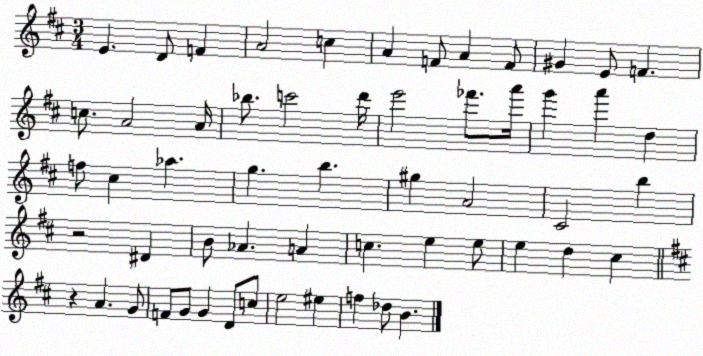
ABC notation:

X:1
T:
M:3/4
L:1/8
K:D
E3 D =F2 | A4 =c2 | A2 =F A2 =F | ^G2 E =F3 |
=c3/2 A4 A/2 | _b3/2 =c'4 d'/2 | e'4 _f'3/2 a'/2 | g'2 a'2 d2 |
=f c2 _a3 | g3 b3 | ^g2 A4 | C4 b2 |
z4 ^D2 | B _A3 =A2 | =c3 e2 e | e2 d2 c2 ||
K:D
z2 A3 G | =F G G2 D =c | e4 ^e2 | =f2 _d B3 |]